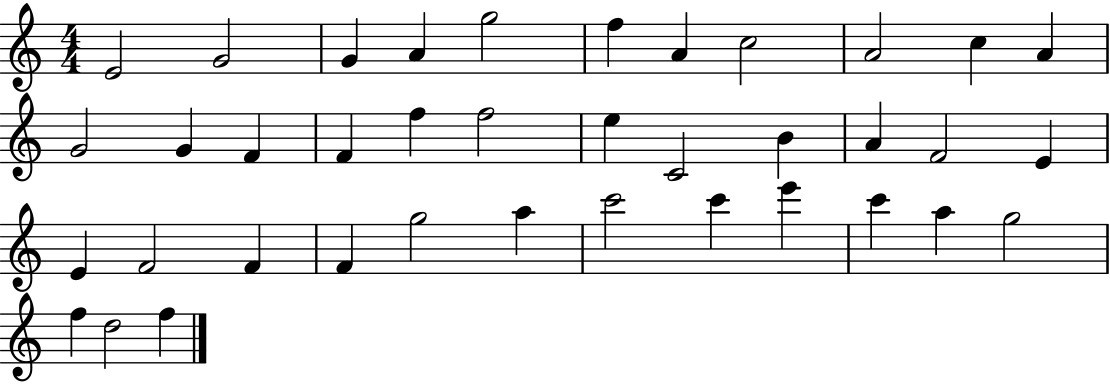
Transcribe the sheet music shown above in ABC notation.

X:1
T:
M:4/4
L:1/8
K:C
E4 G4 | G2 A2 g4 | f2 A2 c4 | A4 c2 A2 |
G4 G2 F2 | F2 f2 f4 | e2 C4 B2 | A2 F4 E2 |
E2 F4 F2 | F2 g4 a2 | c'4 c'2 e'2 | c'2 a2 g4 |
f2 d4 f2 |]